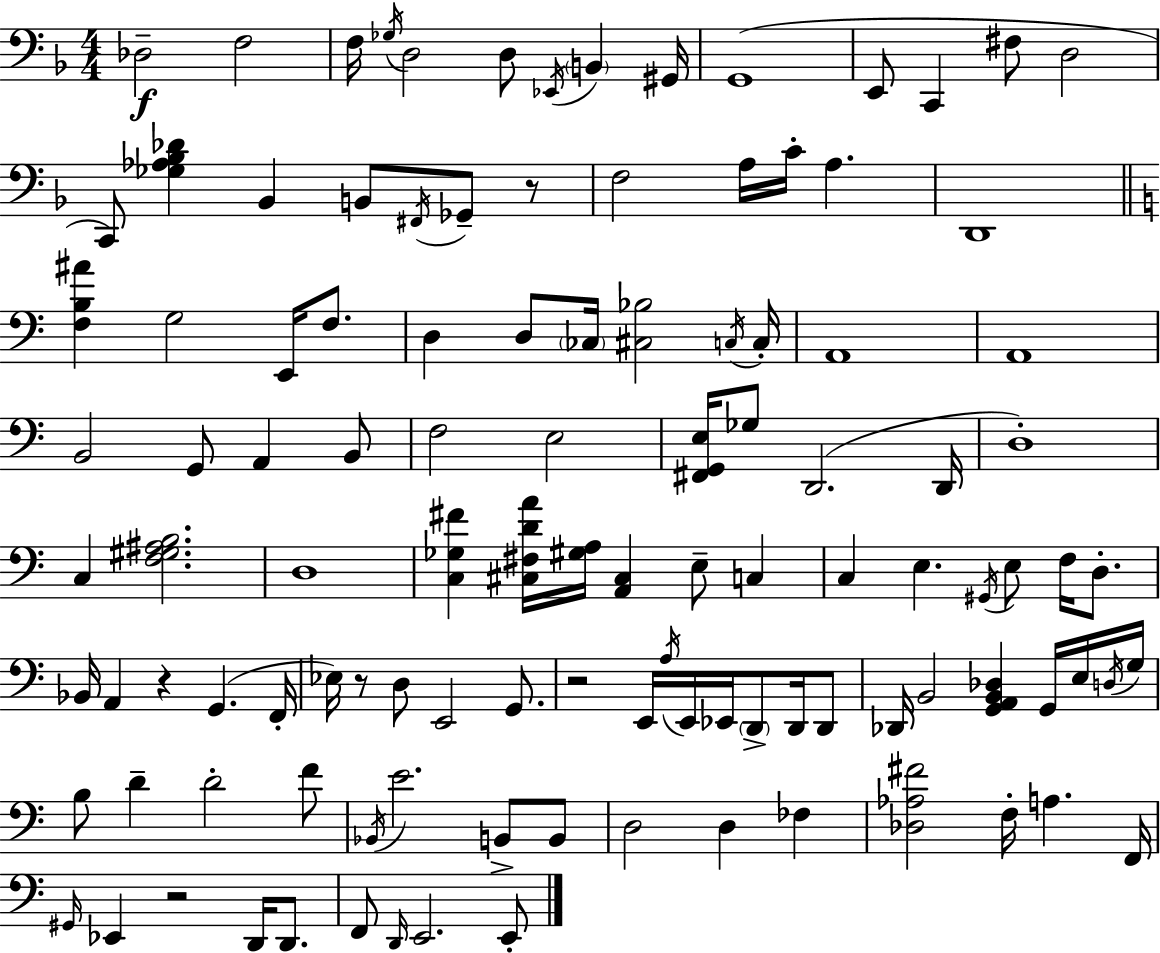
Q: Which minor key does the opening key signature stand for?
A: D minor